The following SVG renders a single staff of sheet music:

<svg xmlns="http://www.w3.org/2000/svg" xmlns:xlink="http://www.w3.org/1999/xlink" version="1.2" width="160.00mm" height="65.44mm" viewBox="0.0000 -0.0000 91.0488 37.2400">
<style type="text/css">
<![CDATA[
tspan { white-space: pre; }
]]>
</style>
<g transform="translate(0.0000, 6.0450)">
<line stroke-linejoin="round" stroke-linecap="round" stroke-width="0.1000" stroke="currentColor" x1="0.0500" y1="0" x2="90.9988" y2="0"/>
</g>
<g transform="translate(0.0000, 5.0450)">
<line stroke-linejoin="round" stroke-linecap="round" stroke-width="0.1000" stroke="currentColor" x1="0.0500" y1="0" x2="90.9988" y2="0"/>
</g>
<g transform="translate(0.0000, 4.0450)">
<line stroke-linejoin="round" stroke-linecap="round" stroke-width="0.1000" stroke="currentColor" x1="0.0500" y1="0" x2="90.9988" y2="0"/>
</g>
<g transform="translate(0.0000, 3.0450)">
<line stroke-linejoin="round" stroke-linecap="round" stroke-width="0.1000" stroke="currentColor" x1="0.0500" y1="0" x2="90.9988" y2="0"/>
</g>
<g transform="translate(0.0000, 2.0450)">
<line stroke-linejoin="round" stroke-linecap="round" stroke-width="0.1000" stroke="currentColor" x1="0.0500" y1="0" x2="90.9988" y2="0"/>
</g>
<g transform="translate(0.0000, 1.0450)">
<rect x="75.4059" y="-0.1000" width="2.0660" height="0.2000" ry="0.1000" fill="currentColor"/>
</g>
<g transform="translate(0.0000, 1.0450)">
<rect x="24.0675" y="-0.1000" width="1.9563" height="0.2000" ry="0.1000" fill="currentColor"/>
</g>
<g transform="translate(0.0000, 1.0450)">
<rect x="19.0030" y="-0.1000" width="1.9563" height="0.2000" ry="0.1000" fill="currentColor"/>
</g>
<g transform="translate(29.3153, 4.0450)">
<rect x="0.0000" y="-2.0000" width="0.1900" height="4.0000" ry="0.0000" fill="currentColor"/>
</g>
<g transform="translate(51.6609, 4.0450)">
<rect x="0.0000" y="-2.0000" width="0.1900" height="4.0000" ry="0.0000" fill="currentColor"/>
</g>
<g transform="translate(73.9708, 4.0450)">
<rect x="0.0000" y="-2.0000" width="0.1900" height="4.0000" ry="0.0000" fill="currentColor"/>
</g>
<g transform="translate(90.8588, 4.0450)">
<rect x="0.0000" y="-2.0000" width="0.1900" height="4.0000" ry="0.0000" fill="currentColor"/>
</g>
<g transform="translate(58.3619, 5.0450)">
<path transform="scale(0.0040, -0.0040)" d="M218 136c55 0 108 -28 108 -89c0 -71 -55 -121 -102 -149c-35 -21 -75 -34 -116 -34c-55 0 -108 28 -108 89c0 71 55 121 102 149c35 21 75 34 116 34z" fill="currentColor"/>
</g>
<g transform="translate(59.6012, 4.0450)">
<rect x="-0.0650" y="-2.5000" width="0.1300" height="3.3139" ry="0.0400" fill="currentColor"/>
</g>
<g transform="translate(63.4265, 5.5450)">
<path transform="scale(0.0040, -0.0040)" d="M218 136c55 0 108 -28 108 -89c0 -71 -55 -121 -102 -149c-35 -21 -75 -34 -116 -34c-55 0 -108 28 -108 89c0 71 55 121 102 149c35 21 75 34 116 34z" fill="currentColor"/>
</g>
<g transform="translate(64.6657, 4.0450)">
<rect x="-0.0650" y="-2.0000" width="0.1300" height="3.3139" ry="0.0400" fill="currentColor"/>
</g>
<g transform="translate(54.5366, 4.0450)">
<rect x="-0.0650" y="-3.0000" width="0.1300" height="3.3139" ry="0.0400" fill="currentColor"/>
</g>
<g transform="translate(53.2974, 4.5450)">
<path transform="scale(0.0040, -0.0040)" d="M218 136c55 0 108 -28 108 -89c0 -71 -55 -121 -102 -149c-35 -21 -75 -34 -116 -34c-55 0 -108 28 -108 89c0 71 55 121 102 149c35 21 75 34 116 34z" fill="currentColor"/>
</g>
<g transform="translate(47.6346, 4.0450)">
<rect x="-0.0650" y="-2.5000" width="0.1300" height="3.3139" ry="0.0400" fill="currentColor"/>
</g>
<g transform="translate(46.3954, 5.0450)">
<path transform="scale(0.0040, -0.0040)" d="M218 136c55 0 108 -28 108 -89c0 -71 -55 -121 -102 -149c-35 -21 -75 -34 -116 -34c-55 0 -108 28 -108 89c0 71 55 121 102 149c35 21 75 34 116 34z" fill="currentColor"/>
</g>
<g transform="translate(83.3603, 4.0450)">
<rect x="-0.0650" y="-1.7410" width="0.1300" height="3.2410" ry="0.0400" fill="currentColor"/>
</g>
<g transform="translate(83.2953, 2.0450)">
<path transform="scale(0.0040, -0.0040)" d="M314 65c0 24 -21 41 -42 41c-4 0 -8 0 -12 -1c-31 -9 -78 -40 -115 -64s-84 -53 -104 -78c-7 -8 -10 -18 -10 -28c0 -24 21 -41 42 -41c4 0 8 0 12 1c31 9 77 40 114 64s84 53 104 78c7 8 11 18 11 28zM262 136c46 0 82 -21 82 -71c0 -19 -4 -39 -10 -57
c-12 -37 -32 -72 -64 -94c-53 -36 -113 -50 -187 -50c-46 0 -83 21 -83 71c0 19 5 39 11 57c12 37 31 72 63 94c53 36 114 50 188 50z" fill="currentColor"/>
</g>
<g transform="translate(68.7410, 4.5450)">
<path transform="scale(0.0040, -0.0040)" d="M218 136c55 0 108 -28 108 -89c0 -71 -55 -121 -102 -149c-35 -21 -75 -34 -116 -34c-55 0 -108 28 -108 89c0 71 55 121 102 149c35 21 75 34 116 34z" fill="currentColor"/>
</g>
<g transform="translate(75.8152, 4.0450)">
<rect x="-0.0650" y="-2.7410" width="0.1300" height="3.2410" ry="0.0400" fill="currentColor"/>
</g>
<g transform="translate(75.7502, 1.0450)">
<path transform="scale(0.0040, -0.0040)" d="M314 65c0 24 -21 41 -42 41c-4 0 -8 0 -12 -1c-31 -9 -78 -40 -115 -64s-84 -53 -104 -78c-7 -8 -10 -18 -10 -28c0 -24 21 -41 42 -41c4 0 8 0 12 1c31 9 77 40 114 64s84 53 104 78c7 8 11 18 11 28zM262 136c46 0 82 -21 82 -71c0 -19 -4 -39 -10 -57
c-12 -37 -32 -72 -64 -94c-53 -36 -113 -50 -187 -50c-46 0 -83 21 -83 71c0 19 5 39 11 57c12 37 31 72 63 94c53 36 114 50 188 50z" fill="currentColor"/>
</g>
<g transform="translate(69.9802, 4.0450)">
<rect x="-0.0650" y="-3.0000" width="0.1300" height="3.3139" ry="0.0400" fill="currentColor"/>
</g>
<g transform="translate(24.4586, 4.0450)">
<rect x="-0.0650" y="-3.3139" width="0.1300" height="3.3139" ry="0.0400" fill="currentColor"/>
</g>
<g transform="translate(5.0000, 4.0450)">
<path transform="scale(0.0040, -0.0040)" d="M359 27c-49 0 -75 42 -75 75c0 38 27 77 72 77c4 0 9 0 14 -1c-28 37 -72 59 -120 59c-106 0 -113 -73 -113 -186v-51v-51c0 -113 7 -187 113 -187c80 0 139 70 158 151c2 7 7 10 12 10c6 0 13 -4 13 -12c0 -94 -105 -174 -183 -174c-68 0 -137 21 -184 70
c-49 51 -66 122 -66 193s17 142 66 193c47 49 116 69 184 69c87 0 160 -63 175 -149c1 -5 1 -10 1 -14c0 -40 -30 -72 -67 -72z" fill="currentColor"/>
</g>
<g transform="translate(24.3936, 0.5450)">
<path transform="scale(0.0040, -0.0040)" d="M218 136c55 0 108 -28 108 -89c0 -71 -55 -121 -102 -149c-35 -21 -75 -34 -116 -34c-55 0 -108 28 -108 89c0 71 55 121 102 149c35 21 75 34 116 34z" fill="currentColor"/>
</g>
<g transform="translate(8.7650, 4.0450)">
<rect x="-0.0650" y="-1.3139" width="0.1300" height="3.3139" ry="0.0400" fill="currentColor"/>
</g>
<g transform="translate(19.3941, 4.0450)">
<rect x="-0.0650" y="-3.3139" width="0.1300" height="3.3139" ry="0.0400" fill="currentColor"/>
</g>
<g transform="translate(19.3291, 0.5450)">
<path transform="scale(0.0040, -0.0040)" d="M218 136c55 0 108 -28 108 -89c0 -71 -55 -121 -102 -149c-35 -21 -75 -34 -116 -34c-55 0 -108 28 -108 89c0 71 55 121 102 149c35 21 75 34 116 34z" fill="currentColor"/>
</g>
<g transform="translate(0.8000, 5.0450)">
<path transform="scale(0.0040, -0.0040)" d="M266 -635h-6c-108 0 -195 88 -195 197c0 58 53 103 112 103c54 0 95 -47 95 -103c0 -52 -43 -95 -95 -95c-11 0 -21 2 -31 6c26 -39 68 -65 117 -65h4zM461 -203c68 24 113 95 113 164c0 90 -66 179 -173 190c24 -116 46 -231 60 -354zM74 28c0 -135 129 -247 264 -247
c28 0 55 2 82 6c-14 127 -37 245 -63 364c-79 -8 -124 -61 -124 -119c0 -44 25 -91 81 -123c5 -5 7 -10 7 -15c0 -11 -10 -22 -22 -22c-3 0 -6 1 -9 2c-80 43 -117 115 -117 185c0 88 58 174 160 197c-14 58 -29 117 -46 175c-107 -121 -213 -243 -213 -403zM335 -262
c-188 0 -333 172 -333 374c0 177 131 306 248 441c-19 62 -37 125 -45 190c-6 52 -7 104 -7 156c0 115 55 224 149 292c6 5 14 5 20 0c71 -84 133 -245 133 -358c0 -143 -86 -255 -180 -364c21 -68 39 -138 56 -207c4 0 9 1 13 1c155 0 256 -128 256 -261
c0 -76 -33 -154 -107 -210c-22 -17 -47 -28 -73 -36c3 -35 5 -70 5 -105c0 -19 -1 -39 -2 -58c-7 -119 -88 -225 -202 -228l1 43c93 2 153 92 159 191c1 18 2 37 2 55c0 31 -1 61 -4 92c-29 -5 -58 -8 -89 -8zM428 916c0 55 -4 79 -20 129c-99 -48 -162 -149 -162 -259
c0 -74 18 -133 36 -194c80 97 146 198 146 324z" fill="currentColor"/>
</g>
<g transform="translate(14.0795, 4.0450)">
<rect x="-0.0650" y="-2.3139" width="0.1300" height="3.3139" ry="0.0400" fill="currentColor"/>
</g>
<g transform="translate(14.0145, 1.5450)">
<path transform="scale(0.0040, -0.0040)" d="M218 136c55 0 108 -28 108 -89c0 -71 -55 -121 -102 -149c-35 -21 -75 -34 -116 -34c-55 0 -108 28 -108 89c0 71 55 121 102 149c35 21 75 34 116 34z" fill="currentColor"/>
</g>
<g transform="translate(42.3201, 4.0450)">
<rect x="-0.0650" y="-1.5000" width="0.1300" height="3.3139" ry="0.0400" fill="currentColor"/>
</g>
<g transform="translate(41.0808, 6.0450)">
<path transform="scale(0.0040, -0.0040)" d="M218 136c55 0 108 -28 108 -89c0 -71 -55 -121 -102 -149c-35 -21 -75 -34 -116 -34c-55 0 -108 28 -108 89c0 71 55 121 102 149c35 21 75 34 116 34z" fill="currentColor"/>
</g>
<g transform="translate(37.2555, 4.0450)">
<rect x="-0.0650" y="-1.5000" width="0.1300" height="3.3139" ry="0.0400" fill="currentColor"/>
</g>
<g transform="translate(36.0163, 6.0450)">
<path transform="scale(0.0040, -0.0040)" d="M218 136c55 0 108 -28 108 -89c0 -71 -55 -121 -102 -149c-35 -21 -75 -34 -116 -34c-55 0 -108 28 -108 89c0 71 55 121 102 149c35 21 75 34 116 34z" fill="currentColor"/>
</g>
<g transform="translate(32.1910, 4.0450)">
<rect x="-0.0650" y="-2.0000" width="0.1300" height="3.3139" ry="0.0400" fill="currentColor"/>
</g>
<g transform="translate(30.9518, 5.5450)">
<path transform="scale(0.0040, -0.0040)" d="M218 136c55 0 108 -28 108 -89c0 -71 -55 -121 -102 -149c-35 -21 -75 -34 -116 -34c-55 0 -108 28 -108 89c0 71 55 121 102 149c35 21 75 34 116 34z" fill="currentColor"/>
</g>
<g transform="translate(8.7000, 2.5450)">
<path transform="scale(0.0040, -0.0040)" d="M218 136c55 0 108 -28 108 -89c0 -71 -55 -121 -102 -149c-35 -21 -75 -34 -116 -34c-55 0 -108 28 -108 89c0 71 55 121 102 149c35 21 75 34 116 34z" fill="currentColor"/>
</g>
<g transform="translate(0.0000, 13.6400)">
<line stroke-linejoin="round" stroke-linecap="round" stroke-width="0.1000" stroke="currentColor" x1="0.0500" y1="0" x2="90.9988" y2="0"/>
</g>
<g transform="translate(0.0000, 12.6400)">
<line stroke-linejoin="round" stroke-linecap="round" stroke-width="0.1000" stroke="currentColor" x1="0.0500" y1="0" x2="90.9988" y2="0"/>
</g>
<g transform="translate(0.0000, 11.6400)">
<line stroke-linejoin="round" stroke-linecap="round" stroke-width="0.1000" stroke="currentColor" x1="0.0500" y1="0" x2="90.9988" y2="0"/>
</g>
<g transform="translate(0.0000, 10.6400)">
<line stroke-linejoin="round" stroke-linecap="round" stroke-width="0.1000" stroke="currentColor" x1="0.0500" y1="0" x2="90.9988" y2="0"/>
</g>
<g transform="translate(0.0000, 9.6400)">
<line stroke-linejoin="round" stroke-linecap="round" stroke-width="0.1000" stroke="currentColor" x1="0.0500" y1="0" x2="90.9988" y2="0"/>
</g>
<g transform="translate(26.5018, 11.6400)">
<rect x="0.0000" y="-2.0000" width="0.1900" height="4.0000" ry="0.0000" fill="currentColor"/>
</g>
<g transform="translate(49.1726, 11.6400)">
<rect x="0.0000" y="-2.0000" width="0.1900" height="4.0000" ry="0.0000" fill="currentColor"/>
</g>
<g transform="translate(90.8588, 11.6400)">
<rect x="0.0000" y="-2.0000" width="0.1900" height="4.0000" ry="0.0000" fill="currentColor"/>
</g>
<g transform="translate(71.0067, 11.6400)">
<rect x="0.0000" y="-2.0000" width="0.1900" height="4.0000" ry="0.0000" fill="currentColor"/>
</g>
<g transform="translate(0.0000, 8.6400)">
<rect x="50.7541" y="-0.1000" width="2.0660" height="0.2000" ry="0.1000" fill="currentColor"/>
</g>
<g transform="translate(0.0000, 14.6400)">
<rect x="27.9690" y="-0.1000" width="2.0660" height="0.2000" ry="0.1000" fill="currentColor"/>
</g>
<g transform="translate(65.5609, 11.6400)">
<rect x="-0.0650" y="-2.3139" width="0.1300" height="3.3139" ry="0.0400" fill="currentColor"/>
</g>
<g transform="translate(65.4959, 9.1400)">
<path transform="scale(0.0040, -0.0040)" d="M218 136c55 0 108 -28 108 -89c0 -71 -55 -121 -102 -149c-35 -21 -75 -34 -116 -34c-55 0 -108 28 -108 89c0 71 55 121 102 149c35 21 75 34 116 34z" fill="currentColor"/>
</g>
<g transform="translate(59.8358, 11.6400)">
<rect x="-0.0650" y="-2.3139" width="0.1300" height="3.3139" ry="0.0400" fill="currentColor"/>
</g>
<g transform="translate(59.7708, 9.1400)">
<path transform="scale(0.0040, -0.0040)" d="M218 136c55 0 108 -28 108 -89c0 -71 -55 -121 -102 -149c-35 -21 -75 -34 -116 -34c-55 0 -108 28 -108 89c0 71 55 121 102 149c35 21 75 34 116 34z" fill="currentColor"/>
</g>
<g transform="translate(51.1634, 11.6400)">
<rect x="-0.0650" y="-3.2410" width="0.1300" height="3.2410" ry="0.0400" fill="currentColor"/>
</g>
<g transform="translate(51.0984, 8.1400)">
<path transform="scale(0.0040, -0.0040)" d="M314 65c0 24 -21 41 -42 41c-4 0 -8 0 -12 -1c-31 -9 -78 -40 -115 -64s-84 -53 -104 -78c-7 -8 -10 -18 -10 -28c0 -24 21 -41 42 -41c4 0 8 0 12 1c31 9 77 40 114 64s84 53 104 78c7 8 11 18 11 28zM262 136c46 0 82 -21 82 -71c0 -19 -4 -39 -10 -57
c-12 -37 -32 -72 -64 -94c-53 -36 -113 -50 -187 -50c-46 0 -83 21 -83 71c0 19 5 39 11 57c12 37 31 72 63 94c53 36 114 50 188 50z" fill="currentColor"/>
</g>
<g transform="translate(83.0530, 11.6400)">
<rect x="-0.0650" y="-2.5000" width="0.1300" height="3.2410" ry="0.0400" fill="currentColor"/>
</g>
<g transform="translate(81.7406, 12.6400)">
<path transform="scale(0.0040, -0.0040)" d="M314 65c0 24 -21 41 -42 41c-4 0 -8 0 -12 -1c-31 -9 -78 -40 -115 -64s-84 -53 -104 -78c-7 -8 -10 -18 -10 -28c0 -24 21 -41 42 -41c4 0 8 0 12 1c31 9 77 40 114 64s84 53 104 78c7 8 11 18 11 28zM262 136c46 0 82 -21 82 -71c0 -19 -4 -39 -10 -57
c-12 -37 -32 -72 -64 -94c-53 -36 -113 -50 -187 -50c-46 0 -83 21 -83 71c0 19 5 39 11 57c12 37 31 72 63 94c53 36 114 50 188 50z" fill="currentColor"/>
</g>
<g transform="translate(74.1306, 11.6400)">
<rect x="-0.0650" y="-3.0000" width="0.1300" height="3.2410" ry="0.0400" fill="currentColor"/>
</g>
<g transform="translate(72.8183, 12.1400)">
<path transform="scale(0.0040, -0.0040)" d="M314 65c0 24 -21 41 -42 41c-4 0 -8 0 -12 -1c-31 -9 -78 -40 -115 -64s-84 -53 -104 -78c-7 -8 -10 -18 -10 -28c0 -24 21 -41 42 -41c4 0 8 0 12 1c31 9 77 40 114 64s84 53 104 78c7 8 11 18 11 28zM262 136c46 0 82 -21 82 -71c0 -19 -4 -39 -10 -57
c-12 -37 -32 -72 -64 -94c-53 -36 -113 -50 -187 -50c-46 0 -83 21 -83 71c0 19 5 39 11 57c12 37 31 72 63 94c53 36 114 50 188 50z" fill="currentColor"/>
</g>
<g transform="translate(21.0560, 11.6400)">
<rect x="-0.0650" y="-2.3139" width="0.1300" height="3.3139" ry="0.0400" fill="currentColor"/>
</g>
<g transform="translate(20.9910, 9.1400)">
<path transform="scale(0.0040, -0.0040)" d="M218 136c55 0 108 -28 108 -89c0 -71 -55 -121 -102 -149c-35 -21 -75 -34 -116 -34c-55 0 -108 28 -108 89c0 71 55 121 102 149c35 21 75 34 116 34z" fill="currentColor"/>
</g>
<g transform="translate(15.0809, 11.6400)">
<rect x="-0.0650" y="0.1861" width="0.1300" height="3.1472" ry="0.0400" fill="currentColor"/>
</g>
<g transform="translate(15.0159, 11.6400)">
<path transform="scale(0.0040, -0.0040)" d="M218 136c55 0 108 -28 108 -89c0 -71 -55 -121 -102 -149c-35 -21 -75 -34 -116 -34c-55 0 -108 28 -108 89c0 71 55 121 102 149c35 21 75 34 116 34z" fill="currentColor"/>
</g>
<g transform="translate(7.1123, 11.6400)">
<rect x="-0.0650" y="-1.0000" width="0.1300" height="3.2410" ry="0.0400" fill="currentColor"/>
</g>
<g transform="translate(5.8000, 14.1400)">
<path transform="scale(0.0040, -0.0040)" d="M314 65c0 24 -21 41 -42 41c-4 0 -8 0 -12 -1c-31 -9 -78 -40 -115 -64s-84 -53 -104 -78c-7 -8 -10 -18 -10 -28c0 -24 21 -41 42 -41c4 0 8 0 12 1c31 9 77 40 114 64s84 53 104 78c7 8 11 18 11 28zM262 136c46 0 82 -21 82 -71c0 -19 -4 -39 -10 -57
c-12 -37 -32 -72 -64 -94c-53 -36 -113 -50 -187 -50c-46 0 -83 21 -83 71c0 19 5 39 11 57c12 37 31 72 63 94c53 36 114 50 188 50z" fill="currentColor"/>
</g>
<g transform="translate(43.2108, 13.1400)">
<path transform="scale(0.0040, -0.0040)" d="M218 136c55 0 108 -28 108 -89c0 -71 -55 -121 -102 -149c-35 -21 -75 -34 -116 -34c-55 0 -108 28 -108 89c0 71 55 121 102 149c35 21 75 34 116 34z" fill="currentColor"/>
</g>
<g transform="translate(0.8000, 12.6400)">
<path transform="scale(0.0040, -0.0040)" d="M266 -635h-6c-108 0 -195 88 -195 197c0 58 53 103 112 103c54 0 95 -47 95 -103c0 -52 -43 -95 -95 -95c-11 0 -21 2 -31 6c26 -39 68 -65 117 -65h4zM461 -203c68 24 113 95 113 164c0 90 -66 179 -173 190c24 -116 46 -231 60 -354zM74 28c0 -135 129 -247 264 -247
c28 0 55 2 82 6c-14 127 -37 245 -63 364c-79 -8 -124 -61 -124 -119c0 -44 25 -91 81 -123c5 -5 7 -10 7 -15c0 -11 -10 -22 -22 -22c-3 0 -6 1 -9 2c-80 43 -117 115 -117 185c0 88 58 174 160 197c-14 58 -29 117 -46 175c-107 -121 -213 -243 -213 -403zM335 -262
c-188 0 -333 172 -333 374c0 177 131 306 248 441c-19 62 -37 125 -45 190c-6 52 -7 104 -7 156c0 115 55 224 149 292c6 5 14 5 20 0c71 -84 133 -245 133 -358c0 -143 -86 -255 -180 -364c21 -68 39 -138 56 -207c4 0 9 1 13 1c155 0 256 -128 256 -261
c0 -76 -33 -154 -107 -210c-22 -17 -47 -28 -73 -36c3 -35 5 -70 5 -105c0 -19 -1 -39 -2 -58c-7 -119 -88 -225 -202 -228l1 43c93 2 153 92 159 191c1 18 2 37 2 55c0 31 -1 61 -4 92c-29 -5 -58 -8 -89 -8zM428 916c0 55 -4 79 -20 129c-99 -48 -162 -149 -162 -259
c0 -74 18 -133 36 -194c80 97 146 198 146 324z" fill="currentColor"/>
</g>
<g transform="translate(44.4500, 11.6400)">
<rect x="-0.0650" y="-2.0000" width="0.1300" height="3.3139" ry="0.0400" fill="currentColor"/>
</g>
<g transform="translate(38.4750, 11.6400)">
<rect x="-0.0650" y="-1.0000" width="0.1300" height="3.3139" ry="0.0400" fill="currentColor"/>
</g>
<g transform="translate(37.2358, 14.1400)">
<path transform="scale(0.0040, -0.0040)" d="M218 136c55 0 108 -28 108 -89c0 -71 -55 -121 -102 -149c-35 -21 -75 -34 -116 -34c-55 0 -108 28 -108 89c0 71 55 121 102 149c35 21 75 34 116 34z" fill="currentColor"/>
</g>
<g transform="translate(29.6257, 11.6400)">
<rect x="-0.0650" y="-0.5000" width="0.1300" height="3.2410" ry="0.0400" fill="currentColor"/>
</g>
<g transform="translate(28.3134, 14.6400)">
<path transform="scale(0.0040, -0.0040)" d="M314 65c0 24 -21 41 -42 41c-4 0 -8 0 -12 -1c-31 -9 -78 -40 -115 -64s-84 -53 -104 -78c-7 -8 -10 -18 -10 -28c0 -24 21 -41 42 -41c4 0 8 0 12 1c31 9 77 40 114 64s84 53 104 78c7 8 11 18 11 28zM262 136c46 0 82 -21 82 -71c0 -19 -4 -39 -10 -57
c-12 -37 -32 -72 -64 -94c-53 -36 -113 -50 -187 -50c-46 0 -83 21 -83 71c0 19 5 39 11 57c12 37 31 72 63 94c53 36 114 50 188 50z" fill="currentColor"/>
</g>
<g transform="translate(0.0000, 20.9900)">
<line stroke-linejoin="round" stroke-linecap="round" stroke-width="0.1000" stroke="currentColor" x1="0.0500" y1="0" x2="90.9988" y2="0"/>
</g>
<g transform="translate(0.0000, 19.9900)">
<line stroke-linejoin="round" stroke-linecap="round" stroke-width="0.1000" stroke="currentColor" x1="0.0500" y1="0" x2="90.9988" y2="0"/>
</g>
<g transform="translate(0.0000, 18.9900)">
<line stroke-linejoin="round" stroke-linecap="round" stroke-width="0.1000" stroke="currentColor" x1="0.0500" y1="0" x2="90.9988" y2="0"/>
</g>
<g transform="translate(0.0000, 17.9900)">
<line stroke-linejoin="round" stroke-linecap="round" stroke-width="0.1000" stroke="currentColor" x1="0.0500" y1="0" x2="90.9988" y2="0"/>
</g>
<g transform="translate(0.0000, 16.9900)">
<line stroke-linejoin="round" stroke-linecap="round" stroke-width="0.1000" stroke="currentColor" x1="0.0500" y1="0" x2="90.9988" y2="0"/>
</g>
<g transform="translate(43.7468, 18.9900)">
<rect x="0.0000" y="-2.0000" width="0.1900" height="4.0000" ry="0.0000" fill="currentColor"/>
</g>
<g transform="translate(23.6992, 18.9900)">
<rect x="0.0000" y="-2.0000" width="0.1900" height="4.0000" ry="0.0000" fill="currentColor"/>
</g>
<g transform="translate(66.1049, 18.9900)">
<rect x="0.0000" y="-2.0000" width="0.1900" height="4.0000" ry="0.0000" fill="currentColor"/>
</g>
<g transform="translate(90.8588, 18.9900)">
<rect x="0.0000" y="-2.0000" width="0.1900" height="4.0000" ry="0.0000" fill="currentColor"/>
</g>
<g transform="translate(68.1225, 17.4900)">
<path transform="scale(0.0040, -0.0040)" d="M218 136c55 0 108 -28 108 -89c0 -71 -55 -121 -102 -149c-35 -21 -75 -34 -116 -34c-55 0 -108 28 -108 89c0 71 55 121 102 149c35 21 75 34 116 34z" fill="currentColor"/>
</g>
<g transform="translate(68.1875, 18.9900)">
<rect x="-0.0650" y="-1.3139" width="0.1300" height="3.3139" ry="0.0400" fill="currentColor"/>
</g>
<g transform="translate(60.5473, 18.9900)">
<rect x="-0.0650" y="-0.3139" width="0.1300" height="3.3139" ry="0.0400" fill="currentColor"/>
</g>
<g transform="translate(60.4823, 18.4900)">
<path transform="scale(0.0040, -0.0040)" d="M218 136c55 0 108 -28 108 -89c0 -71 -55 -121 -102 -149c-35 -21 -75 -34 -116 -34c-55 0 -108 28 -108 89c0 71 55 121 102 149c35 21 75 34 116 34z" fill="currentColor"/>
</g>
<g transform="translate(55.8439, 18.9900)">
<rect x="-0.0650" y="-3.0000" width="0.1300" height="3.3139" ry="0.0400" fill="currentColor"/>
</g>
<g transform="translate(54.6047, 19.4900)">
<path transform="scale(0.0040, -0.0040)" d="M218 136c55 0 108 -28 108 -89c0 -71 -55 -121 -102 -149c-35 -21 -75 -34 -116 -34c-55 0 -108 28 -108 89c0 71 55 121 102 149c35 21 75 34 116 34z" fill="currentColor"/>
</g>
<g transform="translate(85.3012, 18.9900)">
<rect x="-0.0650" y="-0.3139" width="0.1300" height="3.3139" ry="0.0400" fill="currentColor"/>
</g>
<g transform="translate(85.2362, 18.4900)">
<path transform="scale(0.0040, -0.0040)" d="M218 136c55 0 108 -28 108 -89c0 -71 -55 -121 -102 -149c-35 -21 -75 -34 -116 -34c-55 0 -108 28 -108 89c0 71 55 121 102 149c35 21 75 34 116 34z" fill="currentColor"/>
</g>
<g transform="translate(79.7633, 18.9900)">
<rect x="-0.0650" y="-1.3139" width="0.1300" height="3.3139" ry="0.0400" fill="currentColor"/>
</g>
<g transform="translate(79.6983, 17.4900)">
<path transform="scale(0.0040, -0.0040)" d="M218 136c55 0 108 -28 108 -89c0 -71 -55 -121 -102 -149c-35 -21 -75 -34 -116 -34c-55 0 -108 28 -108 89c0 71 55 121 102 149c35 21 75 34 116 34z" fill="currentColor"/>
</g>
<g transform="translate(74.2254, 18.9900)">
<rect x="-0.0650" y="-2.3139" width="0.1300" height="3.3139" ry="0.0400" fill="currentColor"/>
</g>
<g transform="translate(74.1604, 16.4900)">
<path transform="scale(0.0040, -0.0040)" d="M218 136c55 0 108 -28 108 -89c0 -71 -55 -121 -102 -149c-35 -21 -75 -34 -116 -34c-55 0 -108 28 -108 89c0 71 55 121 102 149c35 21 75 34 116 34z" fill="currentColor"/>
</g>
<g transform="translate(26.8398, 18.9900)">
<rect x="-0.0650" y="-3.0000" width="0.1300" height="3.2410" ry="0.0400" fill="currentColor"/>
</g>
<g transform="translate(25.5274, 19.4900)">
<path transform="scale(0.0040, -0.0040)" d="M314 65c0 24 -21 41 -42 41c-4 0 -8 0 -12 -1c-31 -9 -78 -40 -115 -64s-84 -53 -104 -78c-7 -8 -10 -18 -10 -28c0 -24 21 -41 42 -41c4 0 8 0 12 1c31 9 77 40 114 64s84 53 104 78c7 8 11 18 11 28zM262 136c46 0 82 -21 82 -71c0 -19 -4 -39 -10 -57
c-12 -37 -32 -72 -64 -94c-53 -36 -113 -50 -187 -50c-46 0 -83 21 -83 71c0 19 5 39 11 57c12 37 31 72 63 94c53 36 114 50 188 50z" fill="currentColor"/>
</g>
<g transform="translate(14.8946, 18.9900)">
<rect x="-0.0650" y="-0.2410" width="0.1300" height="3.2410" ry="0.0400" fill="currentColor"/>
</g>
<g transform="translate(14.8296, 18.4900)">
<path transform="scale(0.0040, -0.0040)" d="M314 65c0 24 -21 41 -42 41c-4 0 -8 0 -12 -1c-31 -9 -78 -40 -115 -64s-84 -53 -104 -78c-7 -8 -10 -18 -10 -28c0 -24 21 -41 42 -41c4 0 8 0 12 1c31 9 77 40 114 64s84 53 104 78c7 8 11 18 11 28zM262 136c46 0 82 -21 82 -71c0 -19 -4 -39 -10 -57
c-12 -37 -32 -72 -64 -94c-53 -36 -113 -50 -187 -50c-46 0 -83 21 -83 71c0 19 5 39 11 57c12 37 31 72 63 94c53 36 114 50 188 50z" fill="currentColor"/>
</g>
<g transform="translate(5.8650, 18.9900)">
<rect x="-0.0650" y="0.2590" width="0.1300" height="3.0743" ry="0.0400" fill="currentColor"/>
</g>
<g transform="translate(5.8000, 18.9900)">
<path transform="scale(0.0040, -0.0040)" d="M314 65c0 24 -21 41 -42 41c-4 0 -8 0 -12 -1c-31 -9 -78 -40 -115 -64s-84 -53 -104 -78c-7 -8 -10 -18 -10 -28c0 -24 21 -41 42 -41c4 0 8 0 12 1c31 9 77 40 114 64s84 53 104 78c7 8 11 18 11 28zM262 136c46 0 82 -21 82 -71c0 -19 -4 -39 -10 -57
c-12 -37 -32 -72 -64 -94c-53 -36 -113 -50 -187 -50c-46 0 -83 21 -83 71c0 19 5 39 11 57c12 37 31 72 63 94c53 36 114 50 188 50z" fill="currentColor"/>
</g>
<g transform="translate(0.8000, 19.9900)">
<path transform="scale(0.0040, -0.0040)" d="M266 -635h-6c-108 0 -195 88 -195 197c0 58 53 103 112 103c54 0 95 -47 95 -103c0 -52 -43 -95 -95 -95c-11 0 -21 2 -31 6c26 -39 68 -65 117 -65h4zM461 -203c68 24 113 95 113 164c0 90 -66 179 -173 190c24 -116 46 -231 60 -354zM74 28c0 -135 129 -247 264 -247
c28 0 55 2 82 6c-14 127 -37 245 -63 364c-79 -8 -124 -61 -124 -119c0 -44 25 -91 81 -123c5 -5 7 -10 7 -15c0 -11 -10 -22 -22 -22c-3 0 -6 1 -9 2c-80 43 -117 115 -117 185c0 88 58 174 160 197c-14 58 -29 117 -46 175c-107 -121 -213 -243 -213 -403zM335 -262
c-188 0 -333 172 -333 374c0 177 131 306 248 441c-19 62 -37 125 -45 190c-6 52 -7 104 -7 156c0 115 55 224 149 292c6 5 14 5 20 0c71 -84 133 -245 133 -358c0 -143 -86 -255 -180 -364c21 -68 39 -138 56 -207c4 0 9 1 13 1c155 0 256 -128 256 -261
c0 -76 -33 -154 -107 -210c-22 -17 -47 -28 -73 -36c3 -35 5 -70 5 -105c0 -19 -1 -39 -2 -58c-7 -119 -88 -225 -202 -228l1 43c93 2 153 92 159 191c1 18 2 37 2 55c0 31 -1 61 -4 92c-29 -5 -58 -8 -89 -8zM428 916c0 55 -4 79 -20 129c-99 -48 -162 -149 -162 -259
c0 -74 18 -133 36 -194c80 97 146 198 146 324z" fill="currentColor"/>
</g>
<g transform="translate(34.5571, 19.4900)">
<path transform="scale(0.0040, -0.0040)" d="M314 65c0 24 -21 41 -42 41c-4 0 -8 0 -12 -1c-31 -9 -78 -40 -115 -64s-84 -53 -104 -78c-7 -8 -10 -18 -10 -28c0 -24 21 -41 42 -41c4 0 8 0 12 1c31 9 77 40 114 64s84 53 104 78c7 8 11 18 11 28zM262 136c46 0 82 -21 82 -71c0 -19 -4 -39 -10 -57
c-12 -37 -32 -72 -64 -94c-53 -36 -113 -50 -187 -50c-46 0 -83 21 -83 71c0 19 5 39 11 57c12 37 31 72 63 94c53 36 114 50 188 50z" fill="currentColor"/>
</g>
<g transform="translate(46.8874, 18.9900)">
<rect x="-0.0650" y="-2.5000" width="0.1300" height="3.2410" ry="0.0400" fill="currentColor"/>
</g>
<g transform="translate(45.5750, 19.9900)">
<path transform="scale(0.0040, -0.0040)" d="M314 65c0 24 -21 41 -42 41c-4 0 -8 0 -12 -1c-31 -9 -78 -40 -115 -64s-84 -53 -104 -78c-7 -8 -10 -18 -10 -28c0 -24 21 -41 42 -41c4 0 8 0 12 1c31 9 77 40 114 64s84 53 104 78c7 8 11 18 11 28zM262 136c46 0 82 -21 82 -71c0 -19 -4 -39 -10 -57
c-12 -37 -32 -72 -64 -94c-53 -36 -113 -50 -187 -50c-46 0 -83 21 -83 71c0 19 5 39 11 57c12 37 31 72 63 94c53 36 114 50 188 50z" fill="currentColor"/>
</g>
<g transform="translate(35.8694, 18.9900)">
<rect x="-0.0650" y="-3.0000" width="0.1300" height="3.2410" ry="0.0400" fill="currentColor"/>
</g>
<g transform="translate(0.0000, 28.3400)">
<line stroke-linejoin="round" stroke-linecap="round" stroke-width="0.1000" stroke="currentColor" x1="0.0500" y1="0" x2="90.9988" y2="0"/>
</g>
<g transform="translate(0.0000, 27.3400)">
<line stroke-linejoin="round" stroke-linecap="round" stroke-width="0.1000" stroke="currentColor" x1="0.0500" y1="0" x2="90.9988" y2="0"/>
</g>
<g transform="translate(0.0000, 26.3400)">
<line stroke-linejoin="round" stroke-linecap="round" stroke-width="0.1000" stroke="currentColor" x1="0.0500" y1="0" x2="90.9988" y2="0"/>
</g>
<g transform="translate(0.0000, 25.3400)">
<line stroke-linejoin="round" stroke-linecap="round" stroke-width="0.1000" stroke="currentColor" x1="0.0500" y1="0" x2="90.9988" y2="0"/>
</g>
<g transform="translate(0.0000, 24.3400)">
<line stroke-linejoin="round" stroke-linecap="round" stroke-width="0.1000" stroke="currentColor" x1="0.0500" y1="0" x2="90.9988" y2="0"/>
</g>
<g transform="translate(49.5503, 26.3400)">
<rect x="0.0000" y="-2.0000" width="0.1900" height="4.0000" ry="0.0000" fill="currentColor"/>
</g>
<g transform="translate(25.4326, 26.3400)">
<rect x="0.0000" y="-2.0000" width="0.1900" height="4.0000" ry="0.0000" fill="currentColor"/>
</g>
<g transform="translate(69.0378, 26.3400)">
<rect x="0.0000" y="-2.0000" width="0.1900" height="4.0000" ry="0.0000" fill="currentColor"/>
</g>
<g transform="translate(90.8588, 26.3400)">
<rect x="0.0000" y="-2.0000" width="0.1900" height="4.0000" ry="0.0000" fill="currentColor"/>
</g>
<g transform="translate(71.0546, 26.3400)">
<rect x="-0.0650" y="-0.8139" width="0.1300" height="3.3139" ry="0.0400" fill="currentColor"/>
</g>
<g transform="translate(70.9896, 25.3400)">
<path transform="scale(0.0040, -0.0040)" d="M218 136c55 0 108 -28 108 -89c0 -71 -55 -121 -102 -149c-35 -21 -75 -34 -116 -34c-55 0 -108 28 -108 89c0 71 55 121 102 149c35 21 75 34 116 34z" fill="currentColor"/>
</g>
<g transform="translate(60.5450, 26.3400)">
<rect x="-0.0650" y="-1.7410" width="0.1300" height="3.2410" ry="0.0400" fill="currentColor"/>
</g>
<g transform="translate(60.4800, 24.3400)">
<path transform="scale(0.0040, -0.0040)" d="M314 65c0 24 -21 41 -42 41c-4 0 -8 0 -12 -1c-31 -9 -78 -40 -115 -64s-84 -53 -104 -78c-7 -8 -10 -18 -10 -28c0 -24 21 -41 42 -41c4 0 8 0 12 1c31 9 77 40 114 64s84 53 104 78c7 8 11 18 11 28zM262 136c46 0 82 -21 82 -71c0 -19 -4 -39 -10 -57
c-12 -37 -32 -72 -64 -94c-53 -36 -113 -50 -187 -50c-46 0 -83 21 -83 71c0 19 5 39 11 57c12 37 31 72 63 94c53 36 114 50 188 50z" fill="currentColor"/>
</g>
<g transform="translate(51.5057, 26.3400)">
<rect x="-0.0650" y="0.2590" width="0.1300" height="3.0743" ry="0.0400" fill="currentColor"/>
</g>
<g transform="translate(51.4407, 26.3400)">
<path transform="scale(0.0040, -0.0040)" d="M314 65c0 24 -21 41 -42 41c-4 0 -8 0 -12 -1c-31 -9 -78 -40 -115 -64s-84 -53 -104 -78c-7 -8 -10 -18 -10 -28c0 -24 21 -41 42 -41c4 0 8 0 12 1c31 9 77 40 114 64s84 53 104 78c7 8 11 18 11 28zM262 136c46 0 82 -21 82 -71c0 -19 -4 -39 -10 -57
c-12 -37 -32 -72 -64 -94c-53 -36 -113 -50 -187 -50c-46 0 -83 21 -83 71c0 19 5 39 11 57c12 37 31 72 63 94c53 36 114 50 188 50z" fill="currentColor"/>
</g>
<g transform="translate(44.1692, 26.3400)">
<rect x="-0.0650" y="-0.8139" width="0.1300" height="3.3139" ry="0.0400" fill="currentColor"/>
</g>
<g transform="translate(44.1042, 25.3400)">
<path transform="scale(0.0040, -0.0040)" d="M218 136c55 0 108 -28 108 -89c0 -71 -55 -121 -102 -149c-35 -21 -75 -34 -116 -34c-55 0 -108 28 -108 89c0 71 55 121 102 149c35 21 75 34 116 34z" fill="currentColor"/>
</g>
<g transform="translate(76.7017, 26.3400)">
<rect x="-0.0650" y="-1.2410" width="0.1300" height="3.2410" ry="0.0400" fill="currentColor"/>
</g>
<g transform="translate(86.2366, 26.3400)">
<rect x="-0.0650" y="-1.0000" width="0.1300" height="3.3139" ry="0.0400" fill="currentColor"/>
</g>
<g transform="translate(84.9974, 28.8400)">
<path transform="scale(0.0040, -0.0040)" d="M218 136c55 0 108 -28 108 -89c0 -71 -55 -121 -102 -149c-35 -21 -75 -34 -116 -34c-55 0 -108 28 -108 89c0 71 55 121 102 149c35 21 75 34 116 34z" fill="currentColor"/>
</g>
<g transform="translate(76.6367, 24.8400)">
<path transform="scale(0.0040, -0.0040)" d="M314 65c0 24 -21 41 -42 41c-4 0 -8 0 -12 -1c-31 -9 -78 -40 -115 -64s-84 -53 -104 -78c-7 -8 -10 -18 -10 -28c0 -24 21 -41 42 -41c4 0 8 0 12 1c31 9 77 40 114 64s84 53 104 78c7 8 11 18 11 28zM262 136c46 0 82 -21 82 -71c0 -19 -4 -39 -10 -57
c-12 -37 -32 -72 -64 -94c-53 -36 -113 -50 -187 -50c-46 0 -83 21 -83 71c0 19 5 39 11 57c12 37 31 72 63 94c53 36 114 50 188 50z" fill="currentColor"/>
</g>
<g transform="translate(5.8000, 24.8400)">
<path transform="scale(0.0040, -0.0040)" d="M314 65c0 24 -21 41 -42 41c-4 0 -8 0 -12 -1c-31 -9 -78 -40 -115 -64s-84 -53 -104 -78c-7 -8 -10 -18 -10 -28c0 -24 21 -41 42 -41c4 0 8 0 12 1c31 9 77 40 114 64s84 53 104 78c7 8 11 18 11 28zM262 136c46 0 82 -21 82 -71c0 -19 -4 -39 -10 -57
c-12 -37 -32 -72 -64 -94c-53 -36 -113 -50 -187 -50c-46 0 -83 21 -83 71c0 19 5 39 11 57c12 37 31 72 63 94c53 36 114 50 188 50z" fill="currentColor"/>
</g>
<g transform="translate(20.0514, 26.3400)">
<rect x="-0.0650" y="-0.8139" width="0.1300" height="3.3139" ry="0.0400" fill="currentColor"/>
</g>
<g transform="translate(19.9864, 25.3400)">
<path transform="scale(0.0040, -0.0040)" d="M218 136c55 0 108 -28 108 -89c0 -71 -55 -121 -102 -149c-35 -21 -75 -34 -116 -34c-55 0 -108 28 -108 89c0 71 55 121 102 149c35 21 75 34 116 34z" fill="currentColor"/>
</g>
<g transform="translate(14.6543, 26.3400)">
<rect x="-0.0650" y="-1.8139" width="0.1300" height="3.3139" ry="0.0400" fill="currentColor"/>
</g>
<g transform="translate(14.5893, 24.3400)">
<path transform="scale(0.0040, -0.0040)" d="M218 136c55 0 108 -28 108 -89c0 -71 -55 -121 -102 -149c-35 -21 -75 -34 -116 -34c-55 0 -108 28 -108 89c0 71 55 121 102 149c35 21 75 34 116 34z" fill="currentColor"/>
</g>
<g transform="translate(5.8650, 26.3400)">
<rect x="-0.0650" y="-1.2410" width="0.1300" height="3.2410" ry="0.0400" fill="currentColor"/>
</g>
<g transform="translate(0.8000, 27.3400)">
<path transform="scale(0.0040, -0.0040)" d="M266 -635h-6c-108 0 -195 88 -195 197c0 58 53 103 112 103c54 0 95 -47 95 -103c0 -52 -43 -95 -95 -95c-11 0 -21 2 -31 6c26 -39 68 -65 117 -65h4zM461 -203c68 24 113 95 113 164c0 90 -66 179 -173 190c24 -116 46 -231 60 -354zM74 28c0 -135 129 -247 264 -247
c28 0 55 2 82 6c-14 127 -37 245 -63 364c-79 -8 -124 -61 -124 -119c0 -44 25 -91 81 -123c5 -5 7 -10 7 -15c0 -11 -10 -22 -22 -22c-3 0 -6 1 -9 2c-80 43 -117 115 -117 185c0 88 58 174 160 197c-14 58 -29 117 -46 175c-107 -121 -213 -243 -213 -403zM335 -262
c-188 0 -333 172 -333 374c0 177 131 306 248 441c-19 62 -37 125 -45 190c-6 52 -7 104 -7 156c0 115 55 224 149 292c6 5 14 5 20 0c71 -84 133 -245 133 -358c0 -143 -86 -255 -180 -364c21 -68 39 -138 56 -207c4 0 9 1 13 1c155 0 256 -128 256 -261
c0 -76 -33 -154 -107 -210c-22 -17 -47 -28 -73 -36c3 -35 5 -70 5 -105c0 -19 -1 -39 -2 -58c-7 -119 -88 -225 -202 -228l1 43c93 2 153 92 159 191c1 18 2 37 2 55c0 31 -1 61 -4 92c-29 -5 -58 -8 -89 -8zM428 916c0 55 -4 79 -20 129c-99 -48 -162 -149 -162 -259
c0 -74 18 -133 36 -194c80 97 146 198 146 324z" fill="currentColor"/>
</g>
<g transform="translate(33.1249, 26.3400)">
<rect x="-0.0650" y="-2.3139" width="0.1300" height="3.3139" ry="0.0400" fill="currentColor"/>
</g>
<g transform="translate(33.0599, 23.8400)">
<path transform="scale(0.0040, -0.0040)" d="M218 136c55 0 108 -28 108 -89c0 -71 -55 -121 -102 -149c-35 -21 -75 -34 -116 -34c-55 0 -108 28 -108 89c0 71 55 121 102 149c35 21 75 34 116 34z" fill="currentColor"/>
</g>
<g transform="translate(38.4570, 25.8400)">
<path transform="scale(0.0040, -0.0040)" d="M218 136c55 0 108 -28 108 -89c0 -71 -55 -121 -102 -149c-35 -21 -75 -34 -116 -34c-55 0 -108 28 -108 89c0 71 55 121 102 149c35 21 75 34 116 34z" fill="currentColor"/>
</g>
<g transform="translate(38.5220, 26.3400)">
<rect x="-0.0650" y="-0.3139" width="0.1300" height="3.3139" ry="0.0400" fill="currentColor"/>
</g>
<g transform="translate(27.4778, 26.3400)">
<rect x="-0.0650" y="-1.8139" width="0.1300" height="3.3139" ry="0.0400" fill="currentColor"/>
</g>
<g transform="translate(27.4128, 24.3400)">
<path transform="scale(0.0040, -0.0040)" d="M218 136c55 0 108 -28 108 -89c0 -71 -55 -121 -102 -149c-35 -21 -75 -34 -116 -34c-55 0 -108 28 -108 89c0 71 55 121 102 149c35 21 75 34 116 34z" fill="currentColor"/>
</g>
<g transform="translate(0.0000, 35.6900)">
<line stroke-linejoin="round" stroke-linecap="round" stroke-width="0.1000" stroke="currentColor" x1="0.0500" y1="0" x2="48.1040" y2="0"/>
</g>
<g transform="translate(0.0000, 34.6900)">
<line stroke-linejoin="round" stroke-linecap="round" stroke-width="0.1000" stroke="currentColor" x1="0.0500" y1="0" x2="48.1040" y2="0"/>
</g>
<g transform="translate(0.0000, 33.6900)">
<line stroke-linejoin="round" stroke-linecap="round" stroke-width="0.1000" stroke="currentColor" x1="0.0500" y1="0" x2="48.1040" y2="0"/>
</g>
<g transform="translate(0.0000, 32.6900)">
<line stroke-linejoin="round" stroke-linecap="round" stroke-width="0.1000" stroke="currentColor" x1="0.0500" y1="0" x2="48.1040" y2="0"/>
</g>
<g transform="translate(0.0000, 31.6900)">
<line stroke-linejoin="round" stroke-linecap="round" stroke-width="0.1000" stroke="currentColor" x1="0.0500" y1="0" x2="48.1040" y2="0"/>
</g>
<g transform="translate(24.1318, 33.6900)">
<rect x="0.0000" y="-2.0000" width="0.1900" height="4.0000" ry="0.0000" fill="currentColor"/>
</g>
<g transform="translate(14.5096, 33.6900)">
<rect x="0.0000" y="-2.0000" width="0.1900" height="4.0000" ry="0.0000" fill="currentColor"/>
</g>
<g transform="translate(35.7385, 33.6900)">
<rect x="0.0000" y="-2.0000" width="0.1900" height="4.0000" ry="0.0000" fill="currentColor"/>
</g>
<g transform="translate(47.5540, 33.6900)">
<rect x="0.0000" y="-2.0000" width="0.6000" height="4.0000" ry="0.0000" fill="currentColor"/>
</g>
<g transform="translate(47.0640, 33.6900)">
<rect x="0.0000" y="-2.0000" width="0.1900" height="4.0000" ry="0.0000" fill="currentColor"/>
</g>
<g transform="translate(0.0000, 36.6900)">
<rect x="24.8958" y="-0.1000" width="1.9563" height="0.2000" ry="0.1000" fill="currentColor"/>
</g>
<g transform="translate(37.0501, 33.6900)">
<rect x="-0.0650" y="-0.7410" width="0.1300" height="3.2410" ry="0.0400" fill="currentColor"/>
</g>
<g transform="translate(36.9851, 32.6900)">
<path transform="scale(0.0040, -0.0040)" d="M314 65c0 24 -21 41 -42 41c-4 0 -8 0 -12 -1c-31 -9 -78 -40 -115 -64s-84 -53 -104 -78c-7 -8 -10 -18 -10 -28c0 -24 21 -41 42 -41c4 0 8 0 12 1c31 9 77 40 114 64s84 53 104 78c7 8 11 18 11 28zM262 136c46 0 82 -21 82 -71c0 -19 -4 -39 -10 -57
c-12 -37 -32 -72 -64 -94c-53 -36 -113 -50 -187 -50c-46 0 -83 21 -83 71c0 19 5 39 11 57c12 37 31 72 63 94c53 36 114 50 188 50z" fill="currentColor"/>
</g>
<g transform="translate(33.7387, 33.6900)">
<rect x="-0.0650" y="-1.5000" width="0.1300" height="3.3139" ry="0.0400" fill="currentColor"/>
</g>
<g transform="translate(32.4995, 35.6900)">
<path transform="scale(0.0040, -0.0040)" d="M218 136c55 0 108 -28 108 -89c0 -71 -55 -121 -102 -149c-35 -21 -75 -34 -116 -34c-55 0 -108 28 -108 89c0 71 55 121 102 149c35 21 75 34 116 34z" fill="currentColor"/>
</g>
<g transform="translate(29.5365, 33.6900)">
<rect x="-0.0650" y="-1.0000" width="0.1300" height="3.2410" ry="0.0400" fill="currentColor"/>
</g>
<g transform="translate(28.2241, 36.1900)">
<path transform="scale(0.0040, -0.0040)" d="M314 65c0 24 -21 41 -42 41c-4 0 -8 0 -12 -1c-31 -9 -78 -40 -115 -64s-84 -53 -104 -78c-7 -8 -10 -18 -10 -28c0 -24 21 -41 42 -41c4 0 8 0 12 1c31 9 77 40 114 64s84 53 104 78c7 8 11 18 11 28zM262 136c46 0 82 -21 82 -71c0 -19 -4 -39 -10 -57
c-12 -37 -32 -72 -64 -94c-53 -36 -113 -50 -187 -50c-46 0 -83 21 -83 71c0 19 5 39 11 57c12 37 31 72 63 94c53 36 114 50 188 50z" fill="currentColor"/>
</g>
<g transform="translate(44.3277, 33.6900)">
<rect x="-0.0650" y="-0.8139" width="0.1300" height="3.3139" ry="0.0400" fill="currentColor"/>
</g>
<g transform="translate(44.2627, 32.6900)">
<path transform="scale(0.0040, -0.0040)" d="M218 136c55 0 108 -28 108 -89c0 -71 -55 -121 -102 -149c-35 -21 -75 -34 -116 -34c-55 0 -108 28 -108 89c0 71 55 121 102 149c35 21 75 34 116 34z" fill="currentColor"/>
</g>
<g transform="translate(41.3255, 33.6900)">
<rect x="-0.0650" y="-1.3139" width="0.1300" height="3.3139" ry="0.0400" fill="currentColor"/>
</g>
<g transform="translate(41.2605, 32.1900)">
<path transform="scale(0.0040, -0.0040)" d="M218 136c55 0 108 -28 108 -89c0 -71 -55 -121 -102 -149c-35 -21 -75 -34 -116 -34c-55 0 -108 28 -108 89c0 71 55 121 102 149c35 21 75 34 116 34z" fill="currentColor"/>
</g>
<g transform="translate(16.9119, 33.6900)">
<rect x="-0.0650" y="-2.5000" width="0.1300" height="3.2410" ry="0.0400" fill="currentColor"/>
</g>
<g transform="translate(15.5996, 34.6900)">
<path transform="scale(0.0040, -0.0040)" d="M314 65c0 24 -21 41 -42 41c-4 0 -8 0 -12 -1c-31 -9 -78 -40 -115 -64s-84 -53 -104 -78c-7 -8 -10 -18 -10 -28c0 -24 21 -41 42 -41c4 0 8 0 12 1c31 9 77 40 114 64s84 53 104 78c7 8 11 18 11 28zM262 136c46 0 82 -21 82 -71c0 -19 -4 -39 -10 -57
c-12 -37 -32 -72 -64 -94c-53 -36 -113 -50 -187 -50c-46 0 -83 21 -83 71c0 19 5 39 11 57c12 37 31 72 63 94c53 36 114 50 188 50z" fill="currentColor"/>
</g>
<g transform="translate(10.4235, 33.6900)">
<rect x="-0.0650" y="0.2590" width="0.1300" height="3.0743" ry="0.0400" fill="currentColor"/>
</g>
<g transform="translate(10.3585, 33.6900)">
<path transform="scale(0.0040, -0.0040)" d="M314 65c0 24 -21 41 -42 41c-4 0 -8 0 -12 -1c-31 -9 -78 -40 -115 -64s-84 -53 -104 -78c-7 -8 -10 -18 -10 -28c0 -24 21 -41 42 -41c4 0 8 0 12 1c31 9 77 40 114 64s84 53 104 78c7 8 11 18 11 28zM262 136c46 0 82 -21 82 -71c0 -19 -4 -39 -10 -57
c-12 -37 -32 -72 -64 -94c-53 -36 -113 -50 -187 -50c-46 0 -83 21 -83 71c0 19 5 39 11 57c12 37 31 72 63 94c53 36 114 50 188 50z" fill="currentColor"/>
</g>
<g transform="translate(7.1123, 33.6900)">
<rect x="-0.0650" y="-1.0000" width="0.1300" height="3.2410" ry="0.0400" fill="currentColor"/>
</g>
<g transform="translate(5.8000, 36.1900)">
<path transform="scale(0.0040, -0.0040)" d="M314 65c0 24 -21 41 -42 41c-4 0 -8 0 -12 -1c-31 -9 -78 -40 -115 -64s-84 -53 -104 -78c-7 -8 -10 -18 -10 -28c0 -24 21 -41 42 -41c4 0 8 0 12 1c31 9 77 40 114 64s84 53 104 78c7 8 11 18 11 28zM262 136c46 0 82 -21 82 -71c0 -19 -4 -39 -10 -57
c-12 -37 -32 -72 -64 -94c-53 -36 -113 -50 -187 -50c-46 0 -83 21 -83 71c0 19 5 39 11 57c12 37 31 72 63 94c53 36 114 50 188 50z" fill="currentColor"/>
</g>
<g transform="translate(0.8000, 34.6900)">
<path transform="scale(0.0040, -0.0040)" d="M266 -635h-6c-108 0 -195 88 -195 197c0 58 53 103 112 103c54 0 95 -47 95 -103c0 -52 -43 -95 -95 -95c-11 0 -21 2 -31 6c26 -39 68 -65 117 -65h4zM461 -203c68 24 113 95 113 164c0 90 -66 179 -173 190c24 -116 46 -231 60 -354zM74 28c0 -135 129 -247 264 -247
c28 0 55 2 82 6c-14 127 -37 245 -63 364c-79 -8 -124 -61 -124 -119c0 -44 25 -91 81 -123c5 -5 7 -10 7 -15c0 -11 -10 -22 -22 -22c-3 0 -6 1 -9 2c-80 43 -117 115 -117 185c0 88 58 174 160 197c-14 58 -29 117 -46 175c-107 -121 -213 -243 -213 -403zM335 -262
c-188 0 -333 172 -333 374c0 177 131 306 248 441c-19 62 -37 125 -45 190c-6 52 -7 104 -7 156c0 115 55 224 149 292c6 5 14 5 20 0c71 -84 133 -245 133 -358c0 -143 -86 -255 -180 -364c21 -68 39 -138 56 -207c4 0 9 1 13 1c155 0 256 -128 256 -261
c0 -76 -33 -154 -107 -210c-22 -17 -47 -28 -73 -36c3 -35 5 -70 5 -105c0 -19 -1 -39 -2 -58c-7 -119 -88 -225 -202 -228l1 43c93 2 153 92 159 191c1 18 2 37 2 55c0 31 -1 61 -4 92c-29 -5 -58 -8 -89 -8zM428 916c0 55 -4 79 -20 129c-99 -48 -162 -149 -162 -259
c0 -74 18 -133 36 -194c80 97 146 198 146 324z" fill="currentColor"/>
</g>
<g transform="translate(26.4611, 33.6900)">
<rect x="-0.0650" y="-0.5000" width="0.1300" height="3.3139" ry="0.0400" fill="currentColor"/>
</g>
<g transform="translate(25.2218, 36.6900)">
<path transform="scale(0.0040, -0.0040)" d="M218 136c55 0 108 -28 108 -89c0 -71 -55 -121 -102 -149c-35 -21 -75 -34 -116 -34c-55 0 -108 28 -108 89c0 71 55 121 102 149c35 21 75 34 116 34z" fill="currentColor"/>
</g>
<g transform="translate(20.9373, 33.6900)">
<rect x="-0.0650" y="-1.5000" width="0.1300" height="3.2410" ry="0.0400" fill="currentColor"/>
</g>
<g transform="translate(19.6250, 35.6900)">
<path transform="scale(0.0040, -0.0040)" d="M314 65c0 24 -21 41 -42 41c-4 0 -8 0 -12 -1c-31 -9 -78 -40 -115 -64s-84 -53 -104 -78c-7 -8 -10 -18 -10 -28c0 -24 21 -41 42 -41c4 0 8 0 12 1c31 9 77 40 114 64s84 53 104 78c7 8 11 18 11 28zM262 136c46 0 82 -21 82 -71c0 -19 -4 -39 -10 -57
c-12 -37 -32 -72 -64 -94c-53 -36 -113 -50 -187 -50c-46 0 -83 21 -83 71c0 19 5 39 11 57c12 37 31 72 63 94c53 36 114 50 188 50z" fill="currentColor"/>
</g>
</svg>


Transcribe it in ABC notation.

X:1
T:
M:C
L:1/8
K:C
e2 g2 b2 b2 | F2 E2 E2 G2 | A2 G2 F2 A2 | a4 f4 |
D4 B2 g2 | C4 D2 F2 | b4 g2 g2 | A4 G4 |
B4 c4 | A4 A4 | G4 A2 c2 | e2 g2 e2 c2 |
e4 f2 d2 | f2 g2 c2 d2 | B4 f4 | d2 e4 D2 |
D4 B4 | G4 E4 | C2 D4 E2 | d4 e2 d2 |]